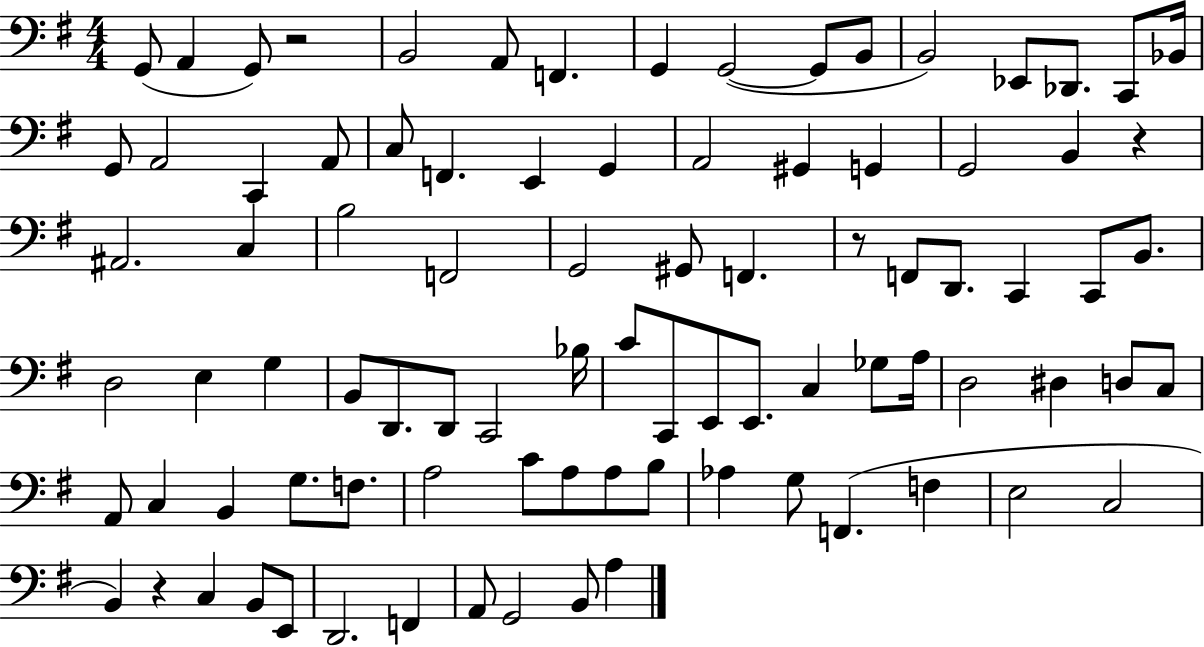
G2/e A2/q G2/e R/h B2/h A2/e F2/q. G2/q G2/h G2/e B2/e B2/h Eb2/e Db2/e. C2/e Bb2/s G2/e A2/h C2/q A2/e C3/e F2/q. E2/q G2/q A2/h G#2/q G2/q G2/h B2/q R/q A#2/h. C3/q B3/h F2/h G2/h G#2/e F2/q. R/e F2/e D2/e. C2/q C2/e B2/e. D3/h E3/q G3/q B2/e D2/e. D2/e C2/h Bb3/s C4/e C2/e E2/e E2/e. C3/q Gb3/e A3/s D3/h D#3/q D3/e C3/e A2/e C3/q B2/q G3/e. F3/e. A3/h C4/e A3/e A3/e B3/e Ab3/q G3/e F2/q. F3/q E3/h C3/h B2/q R/q C3/q B2/e E2/e D2/h. F2/q A2/e G2/h B2/e A3/q